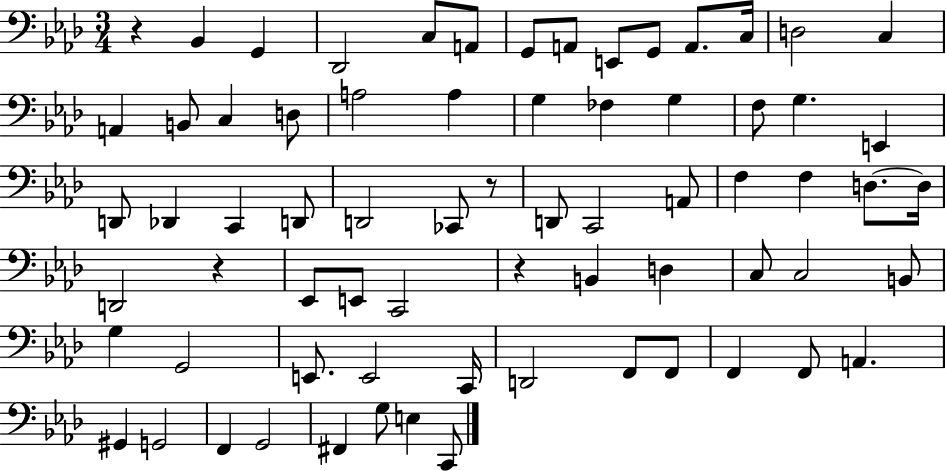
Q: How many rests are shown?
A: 4